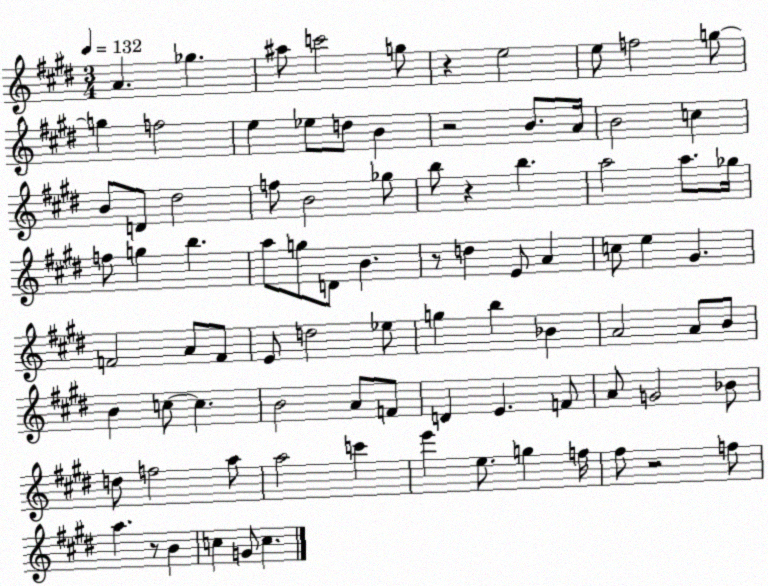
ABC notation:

X:1
T:
M:3/4
L:1/8
Q:1/4=132
K:E
A3 _g3 | ^a =c'4 =g | z2 e4 | e =f4 =g- |
=g2 =f4 | e2 _e =d B2 | z4 B3/2 A/2 | B4 =c2 |
B =D ^d4 | =f B4 _g | b z2 b3 | a4 a3/2 _g/2 |
=f =g2 b3 | a =g =D B3 | z =d2 E A2 | =c e2 G3 |
=F4 A =F | E =d4 _e | =g2 b2 _B2 | A4 A B |
B2 =c- =c3 | B4 A =F | =D2 E3 =F | A =G4 _B |
=d =f4 a | a4 =c'2 | e'2 e3/2 =g2 =f/2 | f z4 =f |
a3 z B2 | =c2 =G =c3 |]